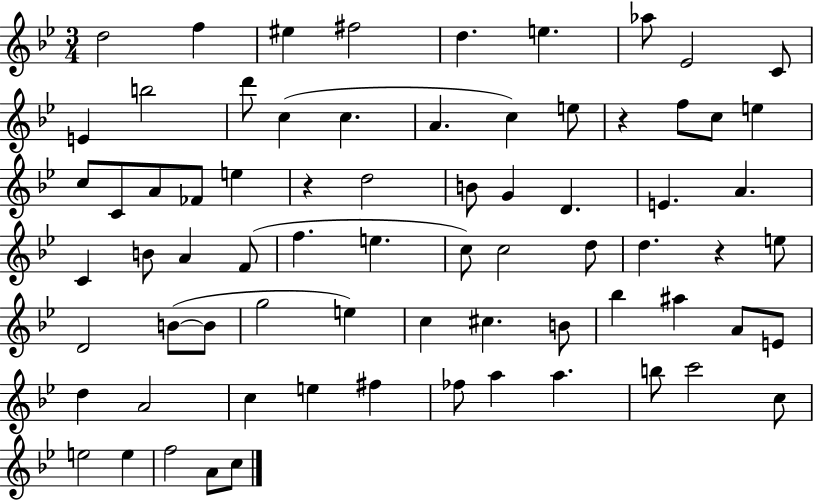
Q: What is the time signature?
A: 3/4